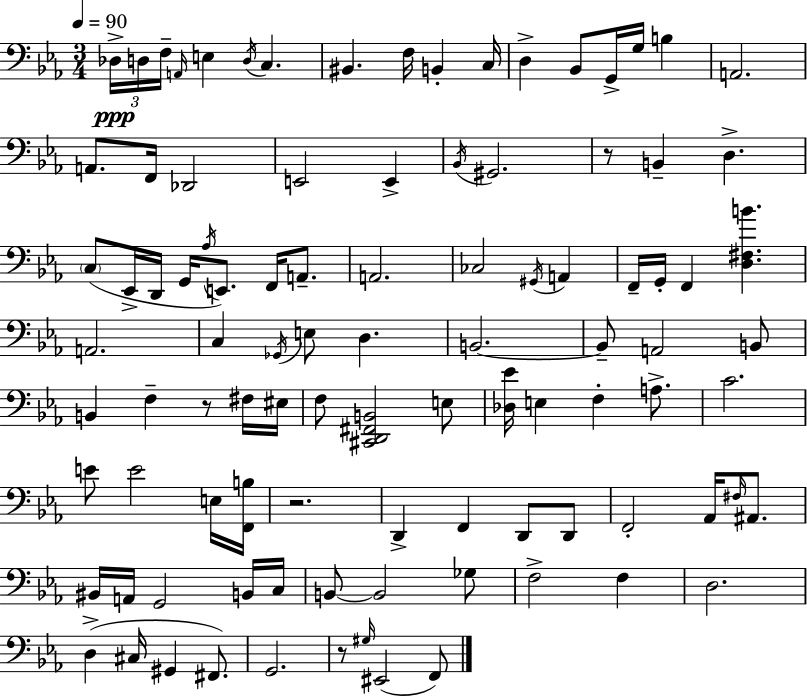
{
  \clef bass
  \numericTimeSignature
  \time 3/4
  \key ees \major
  \tempo 4 = 90
  \tuplet 3/2 { des16->\ppp d16 f16-- } \grace { a,16 } e4 \acciaccatura { d16 } c4. | bis,4. f16 b,4-. c16 | d4-> bes,8 g,16-> g16 b4 | a,2. | \break a,8. f,16 des,2 | e,2 e,4-> | \acciaccatura { bes,16 } gis,2. | r8 b,4-- d4.-> | \break \parenthesize c8( ees,16-> d,16 g,16 \acciaccatura { aes16 } e,8.) f,16 a,8.-- | a,2. | ces2 \acciaccatura { gis,16 } a,4 | f,16-- g,16-. f,4 <d fis b'>4. | \break a,2. | c4 \acciaccatura { ges,16 } e8 d4. | b,2.~ | b,8-- a,2 b,8 | \break b,4 f4-- r8 fis16 eis16 | f8 <cis, d, fis, b,>2 e8 | <des ees'>16 e4 f4-. a8.-> | c'2. | \break e'8 e'2 e16 <f, b>16 | r2. | d,4-> f,4 d,8 d,8 | f,2-. aes,16 \grace { fis16 } ais,8. | \break bis,16 a,16 g,2 b,16 c16 | b,8~ b,2 ges8 | f2-> f4 | d2. | \break d4->( cis16 gis,4 fis,8.) | g,2. | r8 \grace { gis16 }( eis,2 f,8) | \bar "|."
}